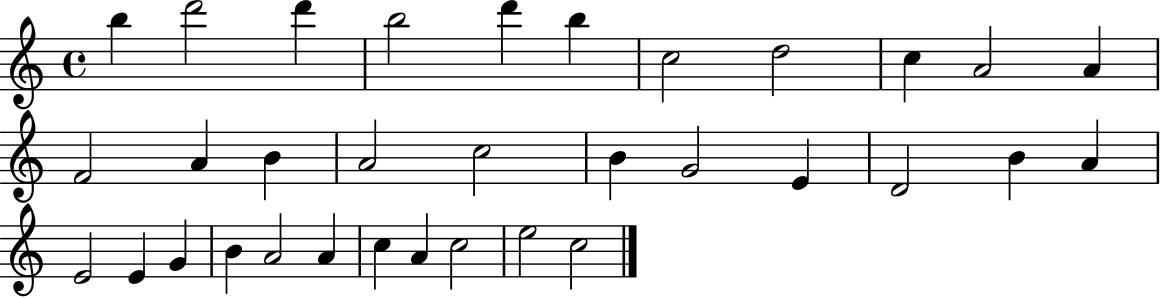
B5/q D6/h D6/q B5/h D6/q B5/q C5/h D5/h C5/q A4/h A4/q F4/h A4/q B4/q A4/h C5/h B4/q G4/h E4/q D4/h B4/q A4/q E4/h E4/q G4/q B4/q A4/h A4/q C5/q A4/q C5/h E5/h C5/h